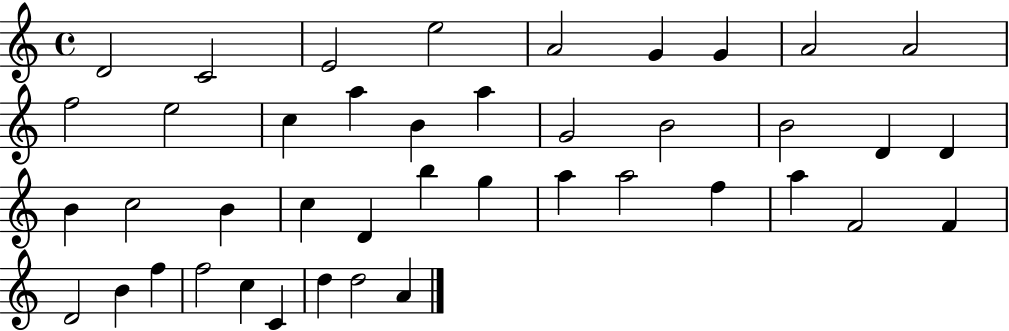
D4/h C4/h E4/h E5/h A4/h G4/q G4/q A4/h A4/h F5/h E5/h C5/q A5/q B4/q A5/q G4/h B4/h B4/h D4/q D4/q B4/q C5/h B4/q C5/q D4/q B5/q G5/q A5/q A5/h F5/q A5/q F4/h F4/q D4/h B4/q F5/q F5/h C5/q C4/q D5/q D5/h A4/q